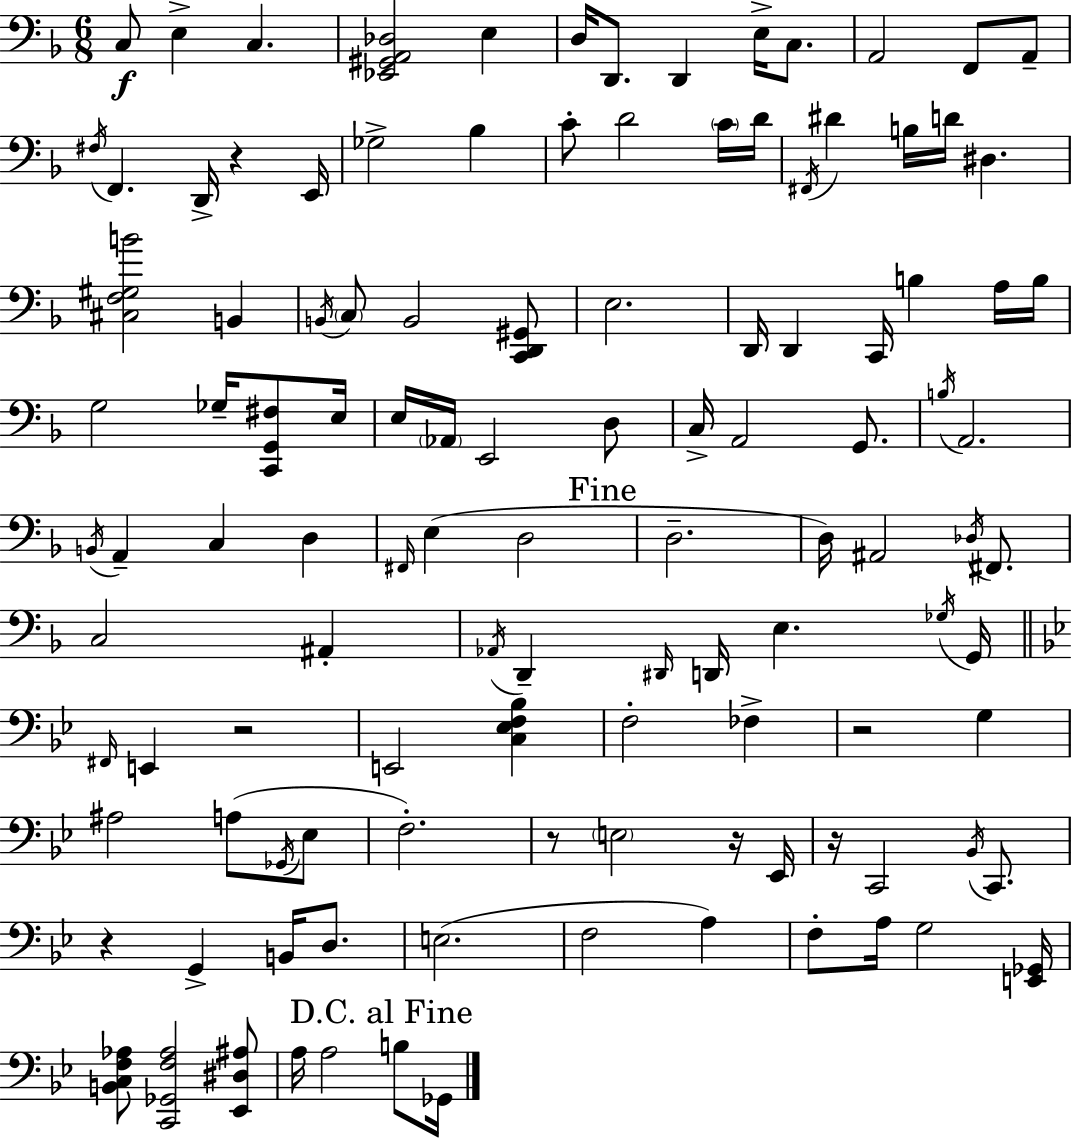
C3/e E3/q C3/q. [Eb2,G#2,A2,Db3]/h E3/q D3/s D2/e. D2/q E3/s C3/e. A2/h F2/e A2/e {F#3/s} F2/q. D2/s R/q E2/s Gb3/h Bb3/q C4/e D4/h C4/s D4/s {F#2/s} D#4/q B3/s D4/s D#3/q. [C#3,F3,G#3,B4]/h B2/q {B2/s} C3/e B2/h [C2,D2,G#2]/e E3/h. D2/s D2/q C2/s B3/q A3/s B3/s G3/h Gb3/s [C2,G2,F#3]/e E3/s E3/s Ab2/s E2/h D3/e C3/s A2/h G2/e. {B3/s} A2/h. {B2/s} A2/q C3/q D3/q {F#2/s} E3/q D3/h D3/h. D3/s A#2/h {Db3/s} F#2/e. C3/h A#2/q {Ab2/s} D2/q {D#2/s} D2/s E3/q. {Gb3/s} G2/s {F#2/s} E2/q R/h E2/h [C3,Eb3,F3,Bb3]/q F3/h Fb3/q R/h G3/q A#3/h A3/e {Gb2/s} Eb3/e F3/h. R/e E3/h R/s Eb2/s R/s C2/h {Bb2/s} C2/e. R/q G2/q B2/s D3/e. E3/h. F3/h A3/q F3/e A3/s G3/h [E2,Gb2]/s [B2,C3,F3,Ab3]/e [C2,Gb2,F3,Ab3]/h [Eb2,D#3,A#3]/e A3/s A3/h B3/e Gb2/s